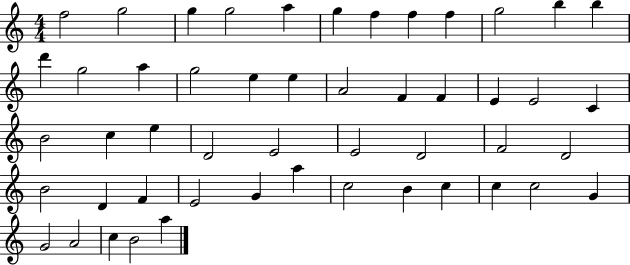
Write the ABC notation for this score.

X:1
T:
M:4/4
L:1/8
K:C
f4 g4 | g2 g4 a2 | g2 f2 f2 f2 | g4 b2 b2 |
d'2 g4 a2 | g4 e2 e2 | A4 F2 F2 | E2 E4 C2 |
B4 c2 e2 | D4 E4 | E4 D4 | F4 D4 |
B4 D2 F2 | E4 G2 a2 | c4 B2 c2 | c2 c4 G2 |
G4 A4 | c2 B4 a2 |]